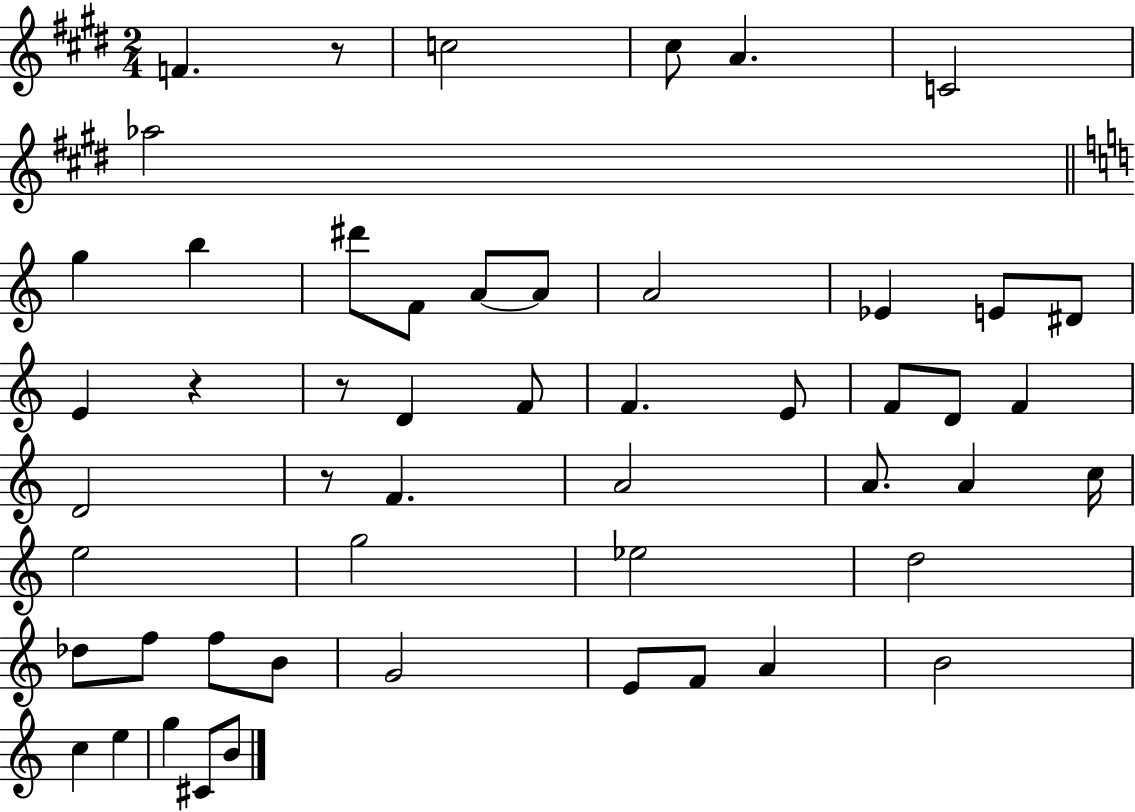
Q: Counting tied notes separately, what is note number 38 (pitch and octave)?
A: B4